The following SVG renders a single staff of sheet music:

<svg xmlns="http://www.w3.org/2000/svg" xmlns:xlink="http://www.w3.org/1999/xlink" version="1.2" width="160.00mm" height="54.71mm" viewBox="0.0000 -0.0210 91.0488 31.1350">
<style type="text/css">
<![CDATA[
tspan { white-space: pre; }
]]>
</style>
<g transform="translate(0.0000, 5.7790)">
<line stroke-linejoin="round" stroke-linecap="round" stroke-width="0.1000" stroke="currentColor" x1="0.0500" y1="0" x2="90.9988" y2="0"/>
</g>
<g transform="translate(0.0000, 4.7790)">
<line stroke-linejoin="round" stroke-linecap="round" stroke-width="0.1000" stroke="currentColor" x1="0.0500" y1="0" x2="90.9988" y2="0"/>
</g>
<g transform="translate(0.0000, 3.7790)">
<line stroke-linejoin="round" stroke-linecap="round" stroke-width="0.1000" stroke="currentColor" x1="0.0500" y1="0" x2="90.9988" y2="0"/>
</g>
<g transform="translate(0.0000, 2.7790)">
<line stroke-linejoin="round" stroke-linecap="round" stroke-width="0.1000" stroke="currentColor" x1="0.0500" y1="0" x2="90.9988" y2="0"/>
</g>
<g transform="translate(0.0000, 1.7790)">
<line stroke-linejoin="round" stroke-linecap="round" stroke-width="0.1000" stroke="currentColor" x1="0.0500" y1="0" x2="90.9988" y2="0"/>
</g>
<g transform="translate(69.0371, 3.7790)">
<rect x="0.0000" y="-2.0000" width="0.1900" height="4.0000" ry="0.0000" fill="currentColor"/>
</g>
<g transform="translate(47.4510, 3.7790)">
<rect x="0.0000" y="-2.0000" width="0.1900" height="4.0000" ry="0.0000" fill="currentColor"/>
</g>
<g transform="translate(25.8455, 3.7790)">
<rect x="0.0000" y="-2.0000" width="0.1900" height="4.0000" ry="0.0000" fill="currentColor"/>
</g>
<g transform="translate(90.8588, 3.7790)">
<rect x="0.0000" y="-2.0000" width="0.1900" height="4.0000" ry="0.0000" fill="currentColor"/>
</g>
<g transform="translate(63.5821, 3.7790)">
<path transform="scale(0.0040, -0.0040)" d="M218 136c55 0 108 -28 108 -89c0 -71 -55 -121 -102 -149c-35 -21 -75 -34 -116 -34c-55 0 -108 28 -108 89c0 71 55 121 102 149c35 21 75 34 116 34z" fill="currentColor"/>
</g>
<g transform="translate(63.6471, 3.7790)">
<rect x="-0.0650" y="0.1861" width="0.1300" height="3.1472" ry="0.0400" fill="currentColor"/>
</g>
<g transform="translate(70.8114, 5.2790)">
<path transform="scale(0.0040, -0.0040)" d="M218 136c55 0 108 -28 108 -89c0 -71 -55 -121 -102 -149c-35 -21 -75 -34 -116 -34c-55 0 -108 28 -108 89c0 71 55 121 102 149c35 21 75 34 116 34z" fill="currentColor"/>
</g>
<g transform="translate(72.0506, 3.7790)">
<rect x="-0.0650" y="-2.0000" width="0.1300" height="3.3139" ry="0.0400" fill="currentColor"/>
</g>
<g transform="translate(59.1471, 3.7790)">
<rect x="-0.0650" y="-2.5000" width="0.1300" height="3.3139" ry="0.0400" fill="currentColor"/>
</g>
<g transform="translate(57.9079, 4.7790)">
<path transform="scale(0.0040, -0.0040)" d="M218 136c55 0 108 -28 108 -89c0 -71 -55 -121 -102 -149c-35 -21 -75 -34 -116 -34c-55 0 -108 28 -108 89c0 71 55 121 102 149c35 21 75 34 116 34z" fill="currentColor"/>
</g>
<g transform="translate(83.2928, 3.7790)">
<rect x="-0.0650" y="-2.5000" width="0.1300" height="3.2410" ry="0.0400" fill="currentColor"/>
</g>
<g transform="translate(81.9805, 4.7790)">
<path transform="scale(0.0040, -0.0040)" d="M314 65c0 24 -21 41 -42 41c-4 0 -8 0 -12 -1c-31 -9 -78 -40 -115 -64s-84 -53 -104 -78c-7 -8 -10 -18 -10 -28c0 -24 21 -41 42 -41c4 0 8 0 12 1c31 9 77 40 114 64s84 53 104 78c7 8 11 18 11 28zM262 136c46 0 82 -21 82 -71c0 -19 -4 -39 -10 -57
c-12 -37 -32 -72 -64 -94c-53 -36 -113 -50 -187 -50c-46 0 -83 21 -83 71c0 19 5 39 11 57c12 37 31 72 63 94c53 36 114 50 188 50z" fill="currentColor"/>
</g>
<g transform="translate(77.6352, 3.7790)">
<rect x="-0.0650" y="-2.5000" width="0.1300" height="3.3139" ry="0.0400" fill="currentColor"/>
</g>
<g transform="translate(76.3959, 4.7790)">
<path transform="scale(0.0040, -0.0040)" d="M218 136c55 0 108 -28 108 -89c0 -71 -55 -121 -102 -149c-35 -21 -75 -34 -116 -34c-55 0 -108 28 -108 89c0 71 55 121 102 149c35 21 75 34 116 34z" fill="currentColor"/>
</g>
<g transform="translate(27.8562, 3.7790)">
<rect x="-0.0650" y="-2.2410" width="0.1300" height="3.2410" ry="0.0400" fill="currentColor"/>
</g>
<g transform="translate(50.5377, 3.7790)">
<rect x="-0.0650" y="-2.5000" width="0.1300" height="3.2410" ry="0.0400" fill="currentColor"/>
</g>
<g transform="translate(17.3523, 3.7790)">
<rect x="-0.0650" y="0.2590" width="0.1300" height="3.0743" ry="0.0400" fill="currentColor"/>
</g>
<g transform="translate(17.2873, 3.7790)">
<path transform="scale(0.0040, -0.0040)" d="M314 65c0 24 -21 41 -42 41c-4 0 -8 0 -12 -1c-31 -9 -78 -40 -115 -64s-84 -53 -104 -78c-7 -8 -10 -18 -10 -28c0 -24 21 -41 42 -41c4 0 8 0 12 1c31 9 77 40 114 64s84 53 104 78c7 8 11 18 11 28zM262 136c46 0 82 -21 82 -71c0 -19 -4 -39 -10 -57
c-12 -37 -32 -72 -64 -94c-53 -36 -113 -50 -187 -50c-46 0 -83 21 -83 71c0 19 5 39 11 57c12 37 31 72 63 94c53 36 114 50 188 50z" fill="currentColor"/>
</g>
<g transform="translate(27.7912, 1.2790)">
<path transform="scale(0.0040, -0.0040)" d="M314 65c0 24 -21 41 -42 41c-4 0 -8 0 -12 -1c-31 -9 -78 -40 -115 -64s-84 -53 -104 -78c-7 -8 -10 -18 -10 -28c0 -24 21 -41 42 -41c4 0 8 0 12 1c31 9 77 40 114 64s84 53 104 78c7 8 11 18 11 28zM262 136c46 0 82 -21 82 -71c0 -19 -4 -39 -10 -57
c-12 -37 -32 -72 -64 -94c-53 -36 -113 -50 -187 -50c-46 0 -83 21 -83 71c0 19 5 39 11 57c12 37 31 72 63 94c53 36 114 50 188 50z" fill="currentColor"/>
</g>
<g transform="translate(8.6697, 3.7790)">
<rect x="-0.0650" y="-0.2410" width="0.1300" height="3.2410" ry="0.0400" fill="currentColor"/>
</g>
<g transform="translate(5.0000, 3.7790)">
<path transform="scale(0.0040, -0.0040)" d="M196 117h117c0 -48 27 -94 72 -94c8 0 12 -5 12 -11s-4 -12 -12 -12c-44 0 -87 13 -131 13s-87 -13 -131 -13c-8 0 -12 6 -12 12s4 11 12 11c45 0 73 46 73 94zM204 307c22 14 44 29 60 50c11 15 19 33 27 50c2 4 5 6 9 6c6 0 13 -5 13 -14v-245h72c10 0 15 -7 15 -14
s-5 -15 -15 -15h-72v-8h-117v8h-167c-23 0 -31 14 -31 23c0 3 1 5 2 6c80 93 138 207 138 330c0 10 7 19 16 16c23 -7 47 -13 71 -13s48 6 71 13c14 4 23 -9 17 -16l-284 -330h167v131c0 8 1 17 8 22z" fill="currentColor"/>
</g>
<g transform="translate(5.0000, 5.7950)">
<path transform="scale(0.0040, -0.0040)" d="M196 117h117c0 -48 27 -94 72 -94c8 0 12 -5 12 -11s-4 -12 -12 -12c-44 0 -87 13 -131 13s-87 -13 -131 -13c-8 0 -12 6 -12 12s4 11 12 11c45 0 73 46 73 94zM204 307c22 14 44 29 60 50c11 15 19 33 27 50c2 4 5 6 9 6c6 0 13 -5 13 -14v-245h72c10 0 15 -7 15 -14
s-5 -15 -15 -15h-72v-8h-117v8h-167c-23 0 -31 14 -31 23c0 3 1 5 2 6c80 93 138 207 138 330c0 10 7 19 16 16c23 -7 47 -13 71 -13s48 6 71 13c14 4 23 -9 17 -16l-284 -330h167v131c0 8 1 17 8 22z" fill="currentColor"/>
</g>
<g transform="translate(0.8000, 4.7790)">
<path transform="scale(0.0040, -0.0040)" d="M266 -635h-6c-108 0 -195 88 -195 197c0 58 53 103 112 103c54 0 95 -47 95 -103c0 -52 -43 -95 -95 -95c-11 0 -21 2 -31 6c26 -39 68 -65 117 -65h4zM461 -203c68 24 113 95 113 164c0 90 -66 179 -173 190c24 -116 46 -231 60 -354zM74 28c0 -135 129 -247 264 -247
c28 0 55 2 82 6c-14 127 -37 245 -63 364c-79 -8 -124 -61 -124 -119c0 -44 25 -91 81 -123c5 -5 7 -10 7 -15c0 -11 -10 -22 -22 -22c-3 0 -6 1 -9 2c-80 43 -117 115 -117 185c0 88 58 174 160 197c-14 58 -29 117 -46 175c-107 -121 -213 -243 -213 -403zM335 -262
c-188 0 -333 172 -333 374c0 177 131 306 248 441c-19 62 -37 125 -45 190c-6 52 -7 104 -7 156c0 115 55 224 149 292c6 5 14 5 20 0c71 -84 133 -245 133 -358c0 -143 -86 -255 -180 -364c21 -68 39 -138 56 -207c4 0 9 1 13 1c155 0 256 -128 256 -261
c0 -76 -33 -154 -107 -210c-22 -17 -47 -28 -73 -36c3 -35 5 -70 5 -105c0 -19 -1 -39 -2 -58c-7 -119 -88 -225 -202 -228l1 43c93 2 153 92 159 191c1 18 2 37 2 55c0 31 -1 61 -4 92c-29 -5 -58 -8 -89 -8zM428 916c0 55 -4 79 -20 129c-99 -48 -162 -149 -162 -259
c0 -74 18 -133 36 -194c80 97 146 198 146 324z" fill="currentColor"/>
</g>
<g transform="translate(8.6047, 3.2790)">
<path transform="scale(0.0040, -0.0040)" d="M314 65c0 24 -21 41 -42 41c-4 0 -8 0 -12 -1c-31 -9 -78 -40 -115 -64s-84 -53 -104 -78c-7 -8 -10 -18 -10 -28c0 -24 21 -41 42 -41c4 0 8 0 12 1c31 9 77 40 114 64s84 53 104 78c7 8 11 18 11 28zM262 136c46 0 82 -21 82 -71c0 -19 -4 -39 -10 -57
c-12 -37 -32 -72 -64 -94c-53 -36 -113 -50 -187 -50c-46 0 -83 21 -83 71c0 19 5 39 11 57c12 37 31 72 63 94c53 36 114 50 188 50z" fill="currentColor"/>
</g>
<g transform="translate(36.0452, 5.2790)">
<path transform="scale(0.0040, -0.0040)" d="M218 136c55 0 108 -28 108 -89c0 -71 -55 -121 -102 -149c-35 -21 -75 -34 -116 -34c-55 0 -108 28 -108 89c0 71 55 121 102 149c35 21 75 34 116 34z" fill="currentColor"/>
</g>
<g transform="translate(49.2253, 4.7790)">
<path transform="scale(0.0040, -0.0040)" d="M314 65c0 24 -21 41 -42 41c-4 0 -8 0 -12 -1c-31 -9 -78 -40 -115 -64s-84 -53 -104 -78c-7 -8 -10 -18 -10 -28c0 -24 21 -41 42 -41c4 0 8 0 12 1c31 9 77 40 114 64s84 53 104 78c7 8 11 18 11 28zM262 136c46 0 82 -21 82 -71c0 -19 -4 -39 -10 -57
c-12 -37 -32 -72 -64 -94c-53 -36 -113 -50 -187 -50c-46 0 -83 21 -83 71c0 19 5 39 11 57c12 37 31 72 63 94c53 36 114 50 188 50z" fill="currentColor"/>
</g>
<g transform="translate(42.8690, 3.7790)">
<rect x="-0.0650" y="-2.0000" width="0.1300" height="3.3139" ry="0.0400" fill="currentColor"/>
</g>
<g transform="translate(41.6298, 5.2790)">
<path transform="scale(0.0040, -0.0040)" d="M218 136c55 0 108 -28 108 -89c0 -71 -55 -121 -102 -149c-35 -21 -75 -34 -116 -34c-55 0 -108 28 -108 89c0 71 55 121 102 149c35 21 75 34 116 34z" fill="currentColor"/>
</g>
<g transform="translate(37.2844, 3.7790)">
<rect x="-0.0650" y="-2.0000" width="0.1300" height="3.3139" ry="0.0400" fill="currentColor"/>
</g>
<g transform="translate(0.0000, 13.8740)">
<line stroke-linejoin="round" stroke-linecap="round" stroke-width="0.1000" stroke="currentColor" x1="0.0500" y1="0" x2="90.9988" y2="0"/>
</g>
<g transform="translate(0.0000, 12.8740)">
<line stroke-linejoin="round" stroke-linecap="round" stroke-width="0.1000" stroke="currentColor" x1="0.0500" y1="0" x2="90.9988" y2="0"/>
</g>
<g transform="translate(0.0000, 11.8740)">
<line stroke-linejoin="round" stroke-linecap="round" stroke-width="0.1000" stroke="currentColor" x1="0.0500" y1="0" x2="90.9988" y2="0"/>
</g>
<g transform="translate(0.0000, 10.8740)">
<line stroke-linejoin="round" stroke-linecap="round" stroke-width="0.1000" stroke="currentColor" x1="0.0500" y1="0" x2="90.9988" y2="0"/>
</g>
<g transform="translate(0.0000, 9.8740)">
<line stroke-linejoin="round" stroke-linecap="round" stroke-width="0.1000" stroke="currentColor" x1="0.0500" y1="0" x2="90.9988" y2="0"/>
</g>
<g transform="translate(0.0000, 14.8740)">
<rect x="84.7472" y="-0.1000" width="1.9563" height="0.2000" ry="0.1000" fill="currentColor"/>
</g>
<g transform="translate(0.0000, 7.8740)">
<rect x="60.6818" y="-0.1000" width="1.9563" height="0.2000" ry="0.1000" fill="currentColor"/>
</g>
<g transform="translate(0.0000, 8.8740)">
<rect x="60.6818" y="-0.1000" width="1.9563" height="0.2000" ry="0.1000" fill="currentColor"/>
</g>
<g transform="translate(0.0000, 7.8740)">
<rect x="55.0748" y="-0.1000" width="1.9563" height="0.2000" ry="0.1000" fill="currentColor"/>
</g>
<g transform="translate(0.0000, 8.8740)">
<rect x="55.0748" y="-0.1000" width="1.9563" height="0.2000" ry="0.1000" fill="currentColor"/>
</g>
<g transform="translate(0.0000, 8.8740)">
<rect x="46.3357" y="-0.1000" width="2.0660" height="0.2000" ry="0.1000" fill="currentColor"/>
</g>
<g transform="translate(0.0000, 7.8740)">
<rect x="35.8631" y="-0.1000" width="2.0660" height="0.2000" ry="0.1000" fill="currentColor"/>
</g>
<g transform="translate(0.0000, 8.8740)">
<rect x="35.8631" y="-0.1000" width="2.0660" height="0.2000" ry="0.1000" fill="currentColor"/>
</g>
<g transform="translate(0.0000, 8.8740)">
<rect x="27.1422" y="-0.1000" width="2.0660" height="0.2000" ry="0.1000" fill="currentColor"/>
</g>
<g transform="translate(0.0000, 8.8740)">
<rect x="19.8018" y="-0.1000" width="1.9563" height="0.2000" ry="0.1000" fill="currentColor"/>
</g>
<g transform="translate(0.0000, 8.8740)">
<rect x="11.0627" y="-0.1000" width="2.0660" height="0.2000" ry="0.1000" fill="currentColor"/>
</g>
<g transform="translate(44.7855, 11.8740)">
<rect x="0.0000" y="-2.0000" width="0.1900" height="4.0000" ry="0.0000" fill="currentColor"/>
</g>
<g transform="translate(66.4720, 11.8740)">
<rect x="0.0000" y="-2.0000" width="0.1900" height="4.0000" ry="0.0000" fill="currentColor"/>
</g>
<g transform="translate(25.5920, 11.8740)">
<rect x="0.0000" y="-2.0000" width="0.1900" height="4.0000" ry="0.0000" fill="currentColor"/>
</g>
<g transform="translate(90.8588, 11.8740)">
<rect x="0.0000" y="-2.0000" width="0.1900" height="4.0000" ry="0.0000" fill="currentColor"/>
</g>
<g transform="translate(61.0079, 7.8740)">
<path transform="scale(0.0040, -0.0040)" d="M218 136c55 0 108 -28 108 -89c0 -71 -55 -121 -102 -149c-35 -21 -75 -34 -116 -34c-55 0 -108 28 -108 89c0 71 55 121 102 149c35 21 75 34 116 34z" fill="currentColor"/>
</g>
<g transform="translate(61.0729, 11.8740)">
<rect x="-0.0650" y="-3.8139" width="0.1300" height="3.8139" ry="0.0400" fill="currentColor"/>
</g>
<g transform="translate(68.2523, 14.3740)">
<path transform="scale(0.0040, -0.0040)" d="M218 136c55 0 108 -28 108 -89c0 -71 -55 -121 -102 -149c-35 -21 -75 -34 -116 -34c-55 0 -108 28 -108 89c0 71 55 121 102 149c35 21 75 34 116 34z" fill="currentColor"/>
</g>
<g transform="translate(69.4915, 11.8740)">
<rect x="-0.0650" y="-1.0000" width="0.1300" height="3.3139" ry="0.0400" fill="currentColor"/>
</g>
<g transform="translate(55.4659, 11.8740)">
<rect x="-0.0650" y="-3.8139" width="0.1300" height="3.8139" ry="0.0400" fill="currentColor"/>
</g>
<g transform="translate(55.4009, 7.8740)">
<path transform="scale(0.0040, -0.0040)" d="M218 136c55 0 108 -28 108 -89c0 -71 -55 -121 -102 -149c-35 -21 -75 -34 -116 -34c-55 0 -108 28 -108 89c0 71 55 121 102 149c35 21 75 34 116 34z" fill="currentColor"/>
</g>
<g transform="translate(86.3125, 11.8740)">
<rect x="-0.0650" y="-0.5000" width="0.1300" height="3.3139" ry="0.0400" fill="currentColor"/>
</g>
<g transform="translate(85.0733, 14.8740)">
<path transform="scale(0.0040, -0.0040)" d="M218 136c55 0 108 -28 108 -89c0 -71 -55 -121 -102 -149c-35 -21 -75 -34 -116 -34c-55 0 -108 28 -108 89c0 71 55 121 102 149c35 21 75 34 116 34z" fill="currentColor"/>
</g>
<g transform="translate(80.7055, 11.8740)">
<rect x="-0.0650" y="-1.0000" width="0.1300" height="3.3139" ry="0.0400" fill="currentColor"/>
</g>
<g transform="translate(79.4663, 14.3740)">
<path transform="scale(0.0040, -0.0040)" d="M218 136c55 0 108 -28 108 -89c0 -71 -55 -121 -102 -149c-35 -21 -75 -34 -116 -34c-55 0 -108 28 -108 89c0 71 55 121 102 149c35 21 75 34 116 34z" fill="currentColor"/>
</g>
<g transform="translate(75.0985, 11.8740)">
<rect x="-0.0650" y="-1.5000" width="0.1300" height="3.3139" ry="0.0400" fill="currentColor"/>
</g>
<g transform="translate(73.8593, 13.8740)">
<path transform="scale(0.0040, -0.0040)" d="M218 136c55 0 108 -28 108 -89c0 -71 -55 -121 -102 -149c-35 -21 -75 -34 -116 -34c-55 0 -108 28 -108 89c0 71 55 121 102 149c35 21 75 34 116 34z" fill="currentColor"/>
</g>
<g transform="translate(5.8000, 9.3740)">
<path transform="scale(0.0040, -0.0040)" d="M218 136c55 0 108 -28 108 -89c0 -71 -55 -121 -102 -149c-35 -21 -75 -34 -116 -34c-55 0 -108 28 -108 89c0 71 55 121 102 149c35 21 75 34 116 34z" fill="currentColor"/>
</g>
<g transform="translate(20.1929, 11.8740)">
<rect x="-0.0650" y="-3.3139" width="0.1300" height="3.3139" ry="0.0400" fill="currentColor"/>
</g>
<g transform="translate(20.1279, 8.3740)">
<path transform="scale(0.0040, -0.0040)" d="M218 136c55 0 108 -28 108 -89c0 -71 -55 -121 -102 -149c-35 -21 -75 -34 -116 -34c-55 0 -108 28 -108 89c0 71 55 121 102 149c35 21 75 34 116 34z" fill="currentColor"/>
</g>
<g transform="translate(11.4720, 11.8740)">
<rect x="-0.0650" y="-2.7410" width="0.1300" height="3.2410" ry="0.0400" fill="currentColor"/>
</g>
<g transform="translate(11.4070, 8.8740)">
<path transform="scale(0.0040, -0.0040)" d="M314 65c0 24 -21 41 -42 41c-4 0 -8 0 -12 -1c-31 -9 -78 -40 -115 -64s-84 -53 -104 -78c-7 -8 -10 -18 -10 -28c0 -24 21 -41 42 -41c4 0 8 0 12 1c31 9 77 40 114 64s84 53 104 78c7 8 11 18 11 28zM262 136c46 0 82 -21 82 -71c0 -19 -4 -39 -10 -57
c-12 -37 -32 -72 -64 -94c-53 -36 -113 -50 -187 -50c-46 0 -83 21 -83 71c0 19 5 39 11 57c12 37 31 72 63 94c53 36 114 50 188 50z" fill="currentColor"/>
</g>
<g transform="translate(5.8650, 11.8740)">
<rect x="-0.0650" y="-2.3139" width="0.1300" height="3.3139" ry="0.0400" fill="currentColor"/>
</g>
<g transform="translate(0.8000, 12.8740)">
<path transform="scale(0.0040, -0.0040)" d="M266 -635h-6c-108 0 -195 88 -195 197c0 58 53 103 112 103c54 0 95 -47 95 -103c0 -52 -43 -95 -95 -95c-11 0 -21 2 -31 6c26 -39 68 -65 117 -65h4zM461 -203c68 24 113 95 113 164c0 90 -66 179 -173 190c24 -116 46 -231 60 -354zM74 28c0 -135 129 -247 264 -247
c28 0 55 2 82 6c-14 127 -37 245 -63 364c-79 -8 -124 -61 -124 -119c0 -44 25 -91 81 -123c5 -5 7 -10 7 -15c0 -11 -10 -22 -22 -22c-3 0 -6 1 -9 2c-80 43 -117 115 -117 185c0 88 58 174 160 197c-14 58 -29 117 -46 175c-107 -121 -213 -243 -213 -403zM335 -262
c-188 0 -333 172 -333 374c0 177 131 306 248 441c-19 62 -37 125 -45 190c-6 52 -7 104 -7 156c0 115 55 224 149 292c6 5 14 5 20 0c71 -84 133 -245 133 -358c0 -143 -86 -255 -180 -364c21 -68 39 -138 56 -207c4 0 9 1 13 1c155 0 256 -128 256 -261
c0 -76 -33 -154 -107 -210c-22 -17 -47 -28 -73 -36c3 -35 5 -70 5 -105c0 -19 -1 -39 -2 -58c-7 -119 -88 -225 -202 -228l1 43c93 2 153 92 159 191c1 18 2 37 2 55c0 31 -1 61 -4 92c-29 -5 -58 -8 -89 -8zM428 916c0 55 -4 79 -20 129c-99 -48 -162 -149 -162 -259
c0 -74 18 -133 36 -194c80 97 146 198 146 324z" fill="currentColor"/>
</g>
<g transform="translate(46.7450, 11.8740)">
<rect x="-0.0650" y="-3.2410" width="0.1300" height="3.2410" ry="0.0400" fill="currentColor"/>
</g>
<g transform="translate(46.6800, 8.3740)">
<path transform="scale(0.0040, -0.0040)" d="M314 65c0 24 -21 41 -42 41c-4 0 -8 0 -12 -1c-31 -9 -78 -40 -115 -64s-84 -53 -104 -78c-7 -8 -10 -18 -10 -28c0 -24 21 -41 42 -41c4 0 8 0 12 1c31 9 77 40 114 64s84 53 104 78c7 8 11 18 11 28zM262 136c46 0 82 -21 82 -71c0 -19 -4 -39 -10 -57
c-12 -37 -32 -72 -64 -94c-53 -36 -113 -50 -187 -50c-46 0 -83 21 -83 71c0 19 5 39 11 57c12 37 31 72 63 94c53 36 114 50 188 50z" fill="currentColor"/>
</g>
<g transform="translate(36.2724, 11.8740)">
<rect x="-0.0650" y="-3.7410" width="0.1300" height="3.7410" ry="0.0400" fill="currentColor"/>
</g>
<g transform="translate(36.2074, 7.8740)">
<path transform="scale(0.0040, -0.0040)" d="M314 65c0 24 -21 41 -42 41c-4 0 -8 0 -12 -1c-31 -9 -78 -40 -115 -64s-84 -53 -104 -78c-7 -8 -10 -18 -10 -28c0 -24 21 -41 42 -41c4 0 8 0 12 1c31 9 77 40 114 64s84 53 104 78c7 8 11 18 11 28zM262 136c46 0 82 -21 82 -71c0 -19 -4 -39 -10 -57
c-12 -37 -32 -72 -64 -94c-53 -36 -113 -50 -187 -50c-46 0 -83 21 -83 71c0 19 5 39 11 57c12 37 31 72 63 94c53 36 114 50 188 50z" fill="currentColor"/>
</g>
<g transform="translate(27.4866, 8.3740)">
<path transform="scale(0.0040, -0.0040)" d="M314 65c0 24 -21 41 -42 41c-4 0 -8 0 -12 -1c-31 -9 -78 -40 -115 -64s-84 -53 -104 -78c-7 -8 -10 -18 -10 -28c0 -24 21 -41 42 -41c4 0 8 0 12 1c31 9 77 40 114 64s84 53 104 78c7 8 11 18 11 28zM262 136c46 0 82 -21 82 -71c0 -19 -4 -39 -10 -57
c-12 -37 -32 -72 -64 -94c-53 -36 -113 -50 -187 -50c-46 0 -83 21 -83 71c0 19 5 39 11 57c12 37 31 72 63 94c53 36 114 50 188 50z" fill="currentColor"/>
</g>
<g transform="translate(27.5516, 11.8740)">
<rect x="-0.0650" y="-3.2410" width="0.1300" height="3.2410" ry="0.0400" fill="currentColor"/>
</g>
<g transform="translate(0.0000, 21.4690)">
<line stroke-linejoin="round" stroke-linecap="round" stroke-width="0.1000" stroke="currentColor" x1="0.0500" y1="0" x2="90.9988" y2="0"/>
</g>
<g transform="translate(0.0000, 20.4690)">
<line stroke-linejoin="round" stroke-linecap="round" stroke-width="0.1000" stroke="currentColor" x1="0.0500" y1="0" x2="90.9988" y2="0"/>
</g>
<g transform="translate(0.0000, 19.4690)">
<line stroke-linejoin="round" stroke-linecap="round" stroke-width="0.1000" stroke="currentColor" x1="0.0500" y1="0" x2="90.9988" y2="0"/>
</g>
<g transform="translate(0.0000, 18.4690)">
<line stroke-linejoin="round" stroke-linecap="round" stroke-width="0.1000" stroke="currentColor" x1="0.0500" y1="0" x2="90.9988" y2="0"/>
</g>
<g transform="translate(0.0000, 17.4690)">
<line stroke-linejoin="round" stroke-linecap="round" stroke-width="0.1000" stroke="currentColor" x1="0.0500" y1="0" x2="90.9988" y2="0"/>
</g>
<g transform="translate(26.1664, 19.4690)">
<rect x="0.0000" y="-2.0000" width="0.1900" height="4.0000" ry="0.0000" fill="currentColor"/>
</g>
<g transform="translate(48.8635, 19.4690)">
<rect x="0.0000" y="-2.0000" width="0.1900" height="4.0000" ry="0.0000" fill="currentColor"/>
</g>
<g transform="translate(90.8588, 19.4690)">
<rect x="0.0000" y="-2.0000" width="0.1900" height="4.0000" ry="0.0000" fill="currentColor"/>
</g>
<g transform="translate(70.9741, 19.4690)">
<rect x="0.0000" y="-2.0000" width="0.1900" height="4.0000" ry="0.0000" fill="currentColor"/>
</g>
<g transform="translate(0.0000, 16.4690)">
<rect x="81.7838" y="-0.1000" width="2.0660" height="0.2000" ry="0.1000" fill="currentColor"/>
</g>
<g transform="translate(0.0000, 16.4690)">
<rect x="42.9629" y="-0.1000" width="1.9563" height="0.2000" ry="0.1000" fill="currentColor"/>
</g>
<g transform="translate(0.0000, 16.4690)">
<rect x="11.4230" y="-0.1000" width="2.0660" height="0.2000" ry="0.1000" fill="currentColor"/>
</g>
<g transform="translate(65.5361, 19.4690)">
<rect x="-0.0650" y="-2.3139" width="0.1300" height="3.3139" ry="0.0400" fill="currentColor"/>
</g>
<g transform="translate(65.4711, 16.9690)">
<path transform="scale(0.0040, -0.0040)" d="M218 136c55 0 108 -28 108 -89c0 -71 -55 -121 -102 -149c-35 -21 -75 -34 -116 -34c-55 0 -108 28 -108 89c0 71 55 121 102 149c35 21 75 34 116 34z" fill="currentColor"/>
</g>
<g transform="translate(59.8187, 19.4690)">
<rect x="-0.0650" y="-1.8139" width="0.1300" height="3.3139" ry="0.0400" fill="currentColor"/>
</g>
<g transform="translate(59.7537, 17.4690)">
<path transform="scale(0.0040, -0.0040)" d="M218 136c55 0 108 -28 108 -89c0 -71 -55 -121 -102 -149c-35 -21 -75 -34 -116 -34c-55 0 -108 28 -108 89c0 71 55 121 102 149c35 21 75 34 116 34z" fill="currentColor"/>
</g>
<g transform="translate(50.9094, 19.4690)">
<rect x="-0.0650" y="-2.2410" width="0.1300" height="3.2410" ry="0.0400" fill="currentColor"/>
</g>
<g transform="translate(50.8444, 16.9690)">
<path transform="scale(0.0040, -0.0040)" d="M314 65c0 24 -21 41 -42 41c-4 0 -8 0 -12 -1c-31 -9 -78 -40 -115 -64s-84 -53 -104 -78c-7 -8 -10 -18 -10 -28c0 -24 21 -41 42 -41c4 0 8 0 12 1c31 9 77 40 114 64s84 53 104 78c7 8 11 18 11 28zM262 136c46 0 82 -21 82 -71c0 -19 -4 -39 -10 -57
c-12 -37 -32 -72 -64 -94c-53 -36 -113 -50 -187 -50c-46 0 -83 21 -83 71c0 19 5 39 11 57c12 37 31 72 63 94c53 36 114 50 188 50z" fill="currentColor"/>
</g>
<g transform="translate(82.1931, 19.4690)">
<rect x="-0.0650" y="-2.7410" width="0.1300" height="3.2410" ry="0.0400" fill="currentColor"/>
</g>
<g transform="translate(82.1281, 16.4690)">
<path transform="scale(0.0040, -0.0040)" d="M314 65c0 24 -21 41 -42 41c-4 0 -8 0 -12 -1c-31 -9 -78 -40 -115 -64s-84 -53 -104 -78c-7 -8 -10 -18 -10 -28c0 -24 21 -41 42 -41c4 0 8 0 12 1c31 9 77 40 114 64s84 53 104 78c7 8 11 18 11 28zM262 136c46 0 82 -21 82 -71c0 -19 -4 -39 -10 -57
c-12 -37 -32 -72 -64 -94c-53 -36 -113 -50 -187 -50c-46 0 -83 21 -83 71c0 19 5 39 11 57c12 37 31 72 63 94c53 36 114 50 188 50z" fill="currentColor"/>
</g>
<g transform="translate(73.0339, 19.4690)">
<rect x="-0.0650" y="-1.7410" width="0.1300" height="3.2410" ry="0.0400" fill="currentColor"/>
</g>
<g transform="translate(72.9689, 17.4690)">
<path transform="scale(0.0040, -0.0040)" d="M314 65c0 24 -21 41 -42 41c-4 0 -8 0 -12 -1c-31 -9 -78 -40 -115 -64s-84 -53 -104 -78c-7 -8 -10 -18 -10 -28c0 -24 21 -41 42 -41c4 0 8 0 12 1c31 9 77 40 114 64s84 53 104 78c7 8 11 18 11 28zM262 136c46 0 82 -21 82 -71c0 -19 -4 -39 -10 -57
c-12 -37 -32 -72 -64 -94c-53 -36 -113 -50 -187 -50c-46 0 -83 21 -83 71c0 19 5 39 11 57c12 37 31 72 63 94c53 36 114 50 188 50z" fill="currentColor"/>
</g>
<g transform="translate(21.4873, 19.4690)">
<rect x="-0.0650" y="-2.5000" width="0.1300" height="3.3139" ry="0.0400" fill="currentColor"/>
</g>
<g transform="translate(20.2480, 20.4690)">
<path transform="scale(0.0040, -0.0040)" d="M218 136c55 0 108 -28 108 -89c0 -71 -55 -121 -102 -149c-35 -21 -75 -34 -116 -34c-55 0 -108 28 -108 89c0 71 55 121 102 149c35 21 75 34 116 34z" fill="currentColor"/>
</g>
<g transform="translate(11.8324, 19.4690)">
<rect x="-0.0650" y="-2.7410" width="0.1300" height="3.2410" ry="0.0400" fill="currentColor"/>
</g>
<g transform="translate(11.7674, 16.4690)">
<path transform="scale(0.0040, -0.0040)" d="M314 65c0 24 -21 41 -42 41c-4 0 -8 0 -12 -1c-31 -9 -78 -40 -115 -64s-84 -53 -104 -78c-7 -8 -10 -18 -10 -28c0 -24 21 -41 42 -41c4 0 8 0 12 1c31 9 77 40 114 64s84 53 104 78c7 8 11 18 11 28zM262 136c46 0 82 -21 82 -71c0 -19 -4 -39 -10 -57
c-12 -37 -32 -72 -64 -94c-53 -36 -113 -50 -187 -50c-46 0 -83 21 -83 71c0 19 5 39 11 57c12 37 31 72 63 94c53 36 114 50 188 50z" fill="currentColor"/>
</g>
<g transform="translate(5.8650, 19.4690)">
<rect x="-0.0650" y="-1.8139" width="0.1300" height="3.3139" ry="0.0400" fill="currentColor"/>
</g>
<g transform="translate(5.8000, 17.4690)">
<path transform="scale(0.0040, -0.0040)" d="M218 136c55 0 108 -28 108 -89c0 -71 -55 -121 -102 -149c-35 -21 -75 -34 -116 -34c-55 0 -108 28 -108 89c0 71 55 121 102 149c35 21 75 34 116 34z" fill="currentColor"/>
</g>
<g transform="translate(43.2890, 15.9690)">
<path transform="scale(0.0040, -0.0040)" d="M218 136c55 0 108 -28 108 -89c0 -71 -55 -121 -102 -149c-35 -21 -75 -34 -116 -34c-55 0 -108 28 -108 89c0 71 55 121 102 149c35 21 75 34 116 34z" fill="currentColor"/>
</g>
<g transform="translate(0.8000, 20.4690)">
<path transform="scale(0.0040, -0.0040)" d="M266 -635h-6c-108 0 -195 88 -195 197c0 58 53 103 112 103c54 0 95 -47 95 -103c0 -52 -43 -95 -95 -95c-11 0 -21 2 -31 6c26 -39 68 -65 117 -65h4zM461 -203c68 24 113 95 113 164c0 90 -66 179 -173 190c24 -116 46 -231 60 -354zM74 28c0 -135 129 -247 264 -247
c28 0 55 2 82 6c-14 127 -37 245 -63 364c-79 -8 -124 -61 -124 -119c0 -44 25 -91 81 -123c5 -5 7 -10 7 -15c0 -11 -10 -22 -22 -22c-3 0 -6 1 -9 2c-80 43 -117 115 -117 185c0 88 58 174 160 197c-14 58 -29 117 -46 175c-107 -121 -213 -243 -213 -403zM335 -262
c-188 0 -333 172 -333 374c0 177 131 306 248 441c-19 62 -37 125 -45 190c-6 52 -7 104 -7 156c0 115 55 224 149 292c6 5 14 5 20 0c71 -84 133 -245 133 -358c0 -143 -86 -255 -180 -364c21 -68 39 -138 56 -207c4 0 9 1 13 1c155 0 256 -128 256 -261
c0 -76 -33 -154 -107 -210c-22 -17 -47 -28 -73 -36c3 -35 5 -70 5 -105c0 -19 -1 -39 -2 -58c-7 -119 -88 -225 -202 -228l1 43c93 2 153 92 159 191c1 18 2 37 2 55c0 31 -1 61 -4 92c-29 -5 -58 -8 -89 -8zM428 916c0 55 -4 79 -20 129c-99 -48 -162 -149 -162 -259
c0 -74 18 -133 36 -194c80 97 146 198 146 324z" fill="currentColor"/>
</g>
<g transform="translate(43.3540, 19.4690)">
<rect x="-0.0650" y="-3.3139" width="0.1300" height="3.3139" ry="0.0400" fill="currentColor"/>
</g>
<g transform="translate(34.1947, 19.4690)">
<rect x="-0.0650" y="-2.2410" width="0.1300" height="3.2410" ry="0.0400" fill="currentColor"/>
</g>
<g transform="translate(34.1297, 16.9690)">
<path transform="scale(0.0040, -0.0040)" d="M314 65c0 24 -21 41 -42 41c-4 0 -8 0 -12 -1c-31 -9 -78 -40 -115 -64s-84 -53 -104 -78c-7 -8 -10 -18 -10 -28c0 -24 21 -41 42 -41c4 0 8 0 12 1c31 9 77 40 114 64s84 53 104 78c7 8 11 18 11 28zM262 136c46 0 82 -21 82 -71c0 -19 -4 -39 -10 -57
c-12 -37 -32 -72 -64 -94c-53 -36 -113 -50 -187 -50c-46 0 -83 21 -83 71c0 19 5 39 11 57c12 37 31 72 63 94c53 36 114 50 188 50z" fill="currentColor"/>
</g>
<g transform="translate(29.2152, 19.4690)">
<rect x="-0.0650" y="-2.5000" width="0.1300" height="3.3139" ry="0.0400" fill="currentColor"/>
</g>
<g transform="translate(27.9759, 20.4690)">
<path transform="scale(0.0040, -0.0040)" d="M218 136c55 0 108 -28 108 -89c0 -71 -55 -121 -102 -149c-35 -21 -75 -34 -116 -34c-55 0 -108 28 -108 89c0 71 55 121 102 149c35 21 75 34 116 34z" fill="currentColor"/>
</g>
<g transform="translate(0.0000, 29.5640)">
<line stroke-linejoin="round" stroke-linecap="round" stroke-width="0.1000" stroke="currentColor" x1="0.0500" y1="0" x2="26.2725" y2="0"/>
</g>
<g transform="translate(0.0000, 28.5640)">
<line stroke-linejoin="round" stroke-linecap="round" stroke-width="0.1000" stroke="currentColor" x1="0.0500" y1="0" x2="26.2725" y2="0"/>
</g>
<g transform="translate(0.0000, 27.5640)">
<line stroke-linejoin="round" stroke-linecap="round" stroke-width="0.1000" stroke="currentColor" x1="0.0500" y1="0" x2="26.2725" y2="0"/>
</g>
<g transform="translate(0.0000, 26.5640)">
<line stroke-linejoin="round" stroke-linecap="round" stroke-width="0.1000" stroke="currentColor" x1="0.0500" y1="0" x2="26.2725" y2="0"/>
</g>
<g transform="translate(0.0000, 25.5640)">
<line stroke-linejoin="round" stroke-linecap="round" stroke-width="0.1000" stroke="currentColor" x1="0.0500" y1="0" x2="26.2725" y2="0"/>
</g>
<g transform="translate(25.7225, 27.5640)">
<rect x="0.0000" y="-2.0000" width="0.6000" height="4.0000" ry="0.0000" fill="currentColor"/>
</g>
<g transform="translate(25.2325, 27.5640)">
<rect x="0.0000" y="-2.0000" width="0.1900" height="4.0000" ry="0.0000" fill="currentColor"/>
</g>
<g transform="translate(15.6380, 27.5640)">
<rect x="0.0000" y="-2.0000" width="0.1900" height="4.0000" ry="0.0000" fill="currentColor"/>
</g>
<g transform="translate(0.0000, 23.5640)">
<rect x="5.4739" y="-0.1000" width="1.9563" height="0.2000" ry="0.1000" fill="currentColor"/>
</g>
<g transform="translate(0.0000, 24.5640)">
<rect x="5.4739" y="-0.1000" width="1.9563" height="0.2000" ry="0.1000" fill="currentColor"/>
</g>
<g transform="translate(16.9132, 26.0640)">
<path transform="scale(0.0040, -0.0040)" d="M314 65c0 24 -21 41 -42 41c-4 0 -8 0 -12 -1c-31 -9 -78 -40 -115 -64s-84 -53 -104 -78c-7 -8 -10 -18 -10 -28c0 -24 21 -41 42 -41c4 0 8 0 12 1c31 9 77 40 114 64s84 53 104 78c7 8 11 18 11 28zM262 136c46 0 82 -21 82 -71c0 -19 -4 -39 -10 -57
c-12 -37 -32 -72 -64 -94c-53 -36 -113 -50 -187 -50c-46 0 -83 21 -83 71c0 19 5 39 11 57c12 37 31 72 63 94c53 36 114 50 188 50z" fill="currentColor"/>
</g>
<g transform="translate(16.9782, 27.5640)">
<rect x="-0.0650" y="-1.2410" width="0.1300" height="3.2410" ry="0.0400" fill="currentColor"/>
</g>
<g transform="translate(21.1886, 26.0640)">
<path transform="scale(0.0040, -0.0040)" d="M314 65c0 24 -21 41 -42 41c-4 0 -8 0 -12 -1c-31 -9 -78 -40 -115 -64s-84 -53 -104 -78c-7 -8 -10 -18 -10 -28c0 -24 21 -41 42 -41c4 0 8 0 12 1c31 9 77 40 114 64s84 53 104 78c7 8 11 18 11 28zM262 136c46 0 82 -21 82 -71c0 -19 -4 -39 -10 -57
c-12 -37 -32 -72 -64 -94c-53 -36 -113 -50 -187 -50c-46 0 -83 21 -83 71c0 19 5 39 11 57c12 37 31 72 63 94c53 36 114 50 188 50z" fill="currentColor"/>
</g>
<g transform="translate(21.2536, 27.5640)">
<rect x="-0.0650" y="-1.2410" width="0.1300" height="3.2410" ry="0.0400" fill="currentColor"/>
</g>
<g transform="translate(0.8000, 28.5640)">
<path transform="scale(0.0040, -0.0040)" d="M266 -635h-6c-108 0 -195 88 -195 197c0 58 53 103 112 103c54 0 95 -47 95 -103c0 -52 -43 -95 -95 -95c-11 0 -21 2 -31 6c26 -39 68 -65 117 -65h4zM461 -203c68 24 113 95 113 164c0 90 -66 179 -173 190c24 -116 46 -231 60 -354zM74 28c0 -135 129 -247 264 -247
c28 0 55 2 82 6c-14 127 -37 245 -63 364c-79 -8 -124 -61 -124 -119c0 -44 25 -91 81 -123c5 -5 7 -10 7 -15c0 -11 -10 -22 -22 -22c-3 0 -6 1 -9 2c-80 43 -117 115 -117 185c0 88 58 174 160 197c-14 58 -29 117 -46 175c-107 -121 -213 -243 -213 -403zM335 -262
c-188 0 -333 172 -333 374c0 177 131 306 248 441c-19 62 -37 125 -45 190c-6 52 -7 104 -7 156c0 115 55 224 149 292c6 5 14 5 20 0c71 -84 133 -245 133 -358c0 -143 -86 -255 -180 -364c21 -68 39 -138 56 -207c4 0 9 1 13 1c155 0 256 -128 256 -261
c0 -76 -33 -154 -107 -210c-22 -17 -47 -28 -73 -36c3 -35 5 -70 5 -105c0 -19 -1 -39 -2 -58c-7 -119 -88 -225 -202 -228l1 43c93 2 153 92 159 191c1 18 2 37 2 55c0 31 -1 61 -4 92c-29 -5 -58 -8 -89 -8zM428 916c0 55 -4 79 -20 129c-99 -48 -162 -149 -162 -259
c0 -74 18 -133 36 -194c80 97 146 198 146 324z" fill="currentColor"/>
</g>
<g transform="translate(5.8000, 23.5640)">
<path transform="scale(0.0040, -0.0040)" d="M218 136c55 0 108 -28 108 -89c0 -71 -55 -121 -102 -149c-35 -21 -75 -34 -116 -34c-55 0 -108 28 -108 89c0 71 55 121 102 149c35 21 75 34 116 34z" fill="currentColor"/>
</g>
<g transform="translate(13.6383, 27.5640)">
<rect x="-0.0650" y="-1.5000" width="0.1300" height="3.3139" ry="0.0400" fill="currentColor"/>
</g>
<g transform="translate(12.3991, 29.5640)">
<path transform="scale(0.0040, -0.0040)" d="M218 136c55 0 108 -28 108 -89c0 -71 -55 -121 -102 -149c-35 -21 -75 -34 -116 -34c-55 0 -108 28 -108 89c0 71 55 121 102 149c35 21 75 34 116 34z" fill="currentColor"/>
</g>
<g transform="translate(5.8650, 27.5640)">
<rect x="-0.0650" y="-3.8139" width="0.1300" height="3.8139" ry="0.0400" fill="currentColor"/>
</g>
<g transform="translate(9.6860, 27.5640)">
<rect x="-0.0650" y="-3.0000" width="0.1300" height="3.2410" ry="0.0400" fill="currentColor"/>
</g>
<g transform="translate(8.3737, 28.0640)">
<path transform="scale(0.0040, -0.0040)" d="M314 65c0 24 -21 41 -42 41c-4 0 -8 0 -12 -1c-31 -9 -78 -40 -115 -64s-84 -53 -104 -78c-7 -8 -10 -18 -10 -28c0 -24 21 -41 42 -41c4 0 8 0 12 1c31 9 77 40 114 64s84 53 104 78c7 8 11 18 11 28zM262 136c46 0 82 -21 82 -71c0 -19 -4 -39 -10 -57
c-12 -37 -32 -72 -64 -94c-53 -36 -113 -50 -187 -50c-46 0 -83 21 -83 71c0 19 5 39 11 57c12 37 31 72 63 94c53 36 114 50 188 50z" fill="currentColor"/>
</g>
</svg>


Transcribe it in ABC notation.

X:1
T:
M:4/4
L:1/8
K:C
c4 B4 | g4 F2 F2 | G4 G2 B2 | F2 G2 G4 |
g2 a4 b2 | b4 c'4 | b4 c'2 c'2 | D2 E2 D2 C2 |
f2 a4 G2 | G2 g4 b2 | g4 f2 g2 | f4 a4 |
c'2 A4 E2 | e4 e4 |]